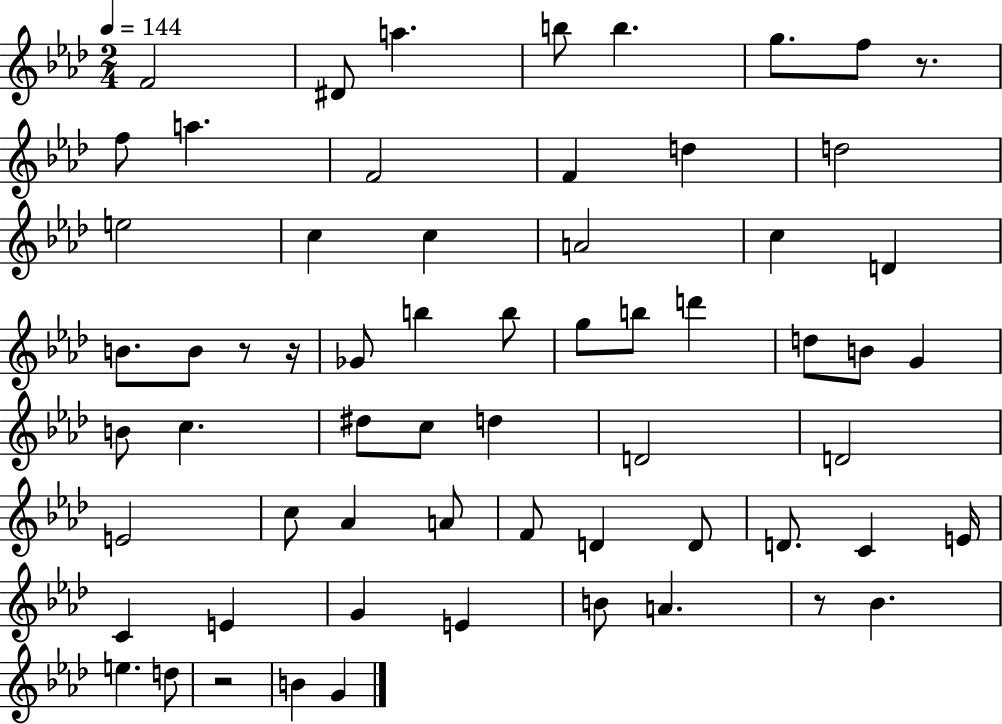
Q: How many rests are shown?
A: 5